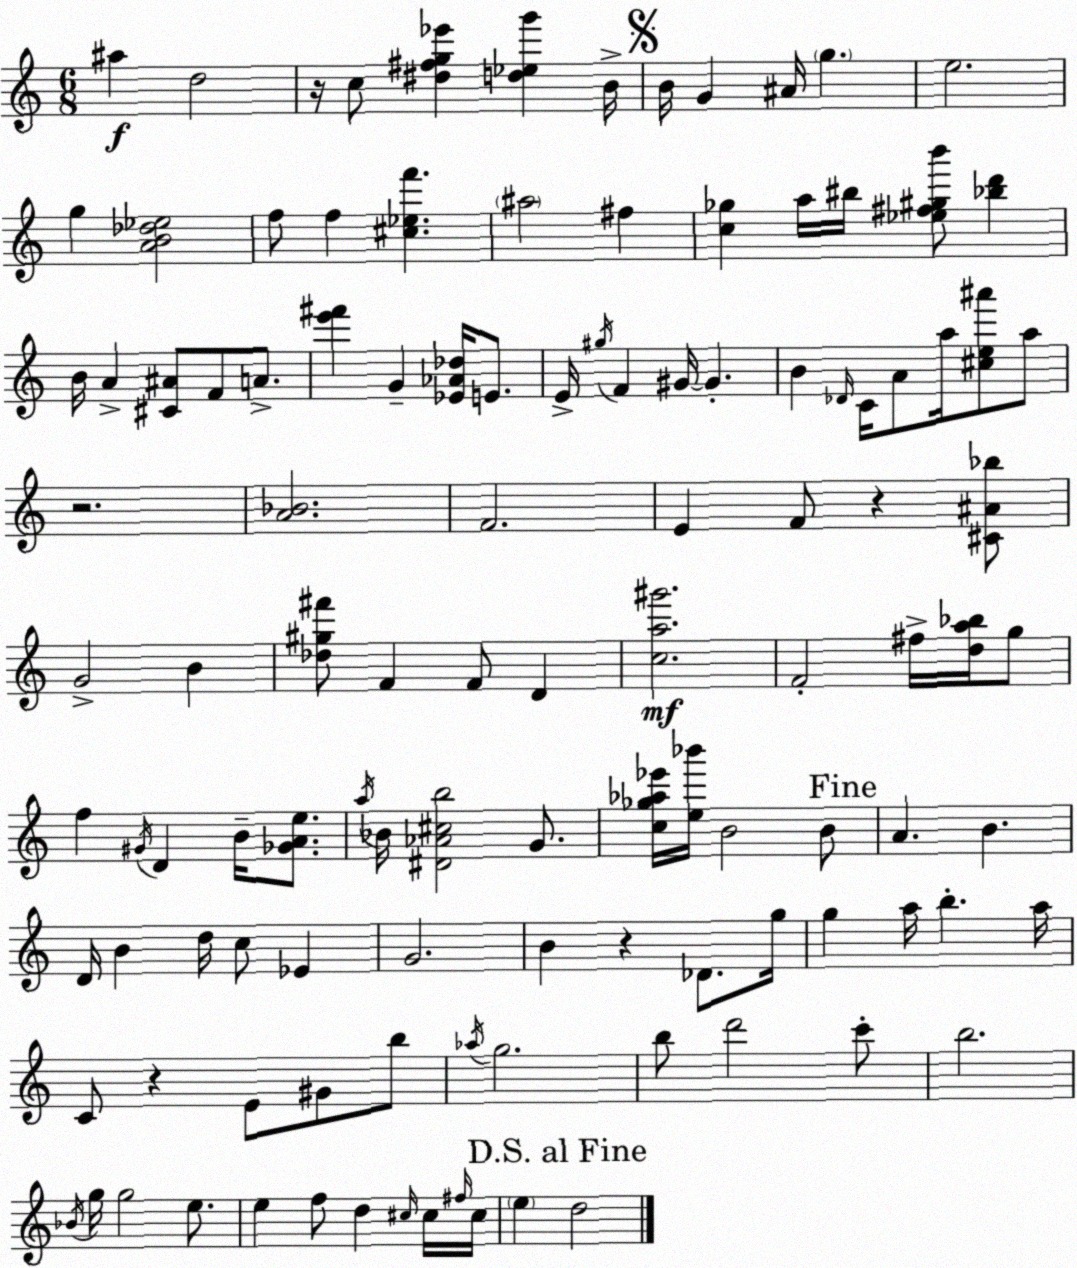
X:1
T:
M:6/8
L:1/8
K:C
!f!^a2 d4 | z/2 c [^d^fg_e']2 [=d_eg']2 !accent!B/2 !segno!| B/2 G2 ^A/2 g3 | e6 |
g2 [AB_d_e]4 | f f2 [^c_ef']3 | ^a4 ^f2 | [c_g]2 a/2 ^b/2 [_e^f^g=b'] [_bd']2 |
B/2 !accent!A2 [^C^A] F !accent!=A3/2 | [e'^f']2 !tenuto!G2 [_E_A_d]/2 =E3/2 | !accent!E/2 {/^g/2} F2 ^G/2- .^G3 | B2 {_D/2} C/2 A a/2 [^ce^a'] =a |
z6 | [A_B]6 | F6 | E2 F z2 [^C^A_b] |
!accent!G4 B2 | [_d^g^f'] =F2 =F =D2 | !mf![ca^g']6 | .F4 !accent!^f/2 [da_b]/2 g |
f2 {/^G/2} D2 !tenuto!B/2 [_GAe]3/2 | {/a/2} _B/2 [^D_A^c=b]4 G3/2 | [c_g_a_e']/2 [=e_b']/2 =B4 =B "^Fine"| A3 B3 |
D/2 B2 d/2 c _E2 | G6 | B2 z2 _D3/2 g/2 | g2 a/2 .b3 a/2 |
C z2 E ^G b | {/_a/2} g6 | b d'4 .c' | b6 |
{/_B/2} g/2 g4 e3/2 | e2 f d2 {^c/2} ^c/2 {^f/2} ^c/2 | e2 d4 "^D.S. al Fine"|]